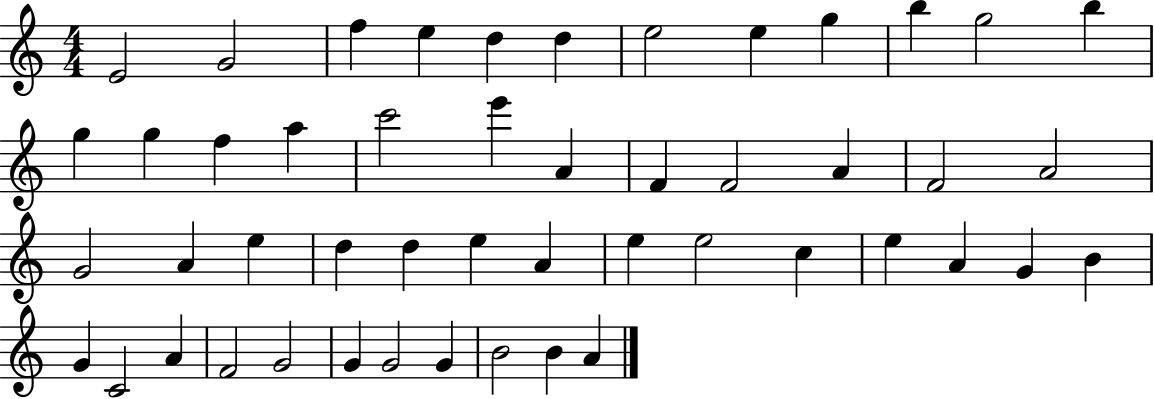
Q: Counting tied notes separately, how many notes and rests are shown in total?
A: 49